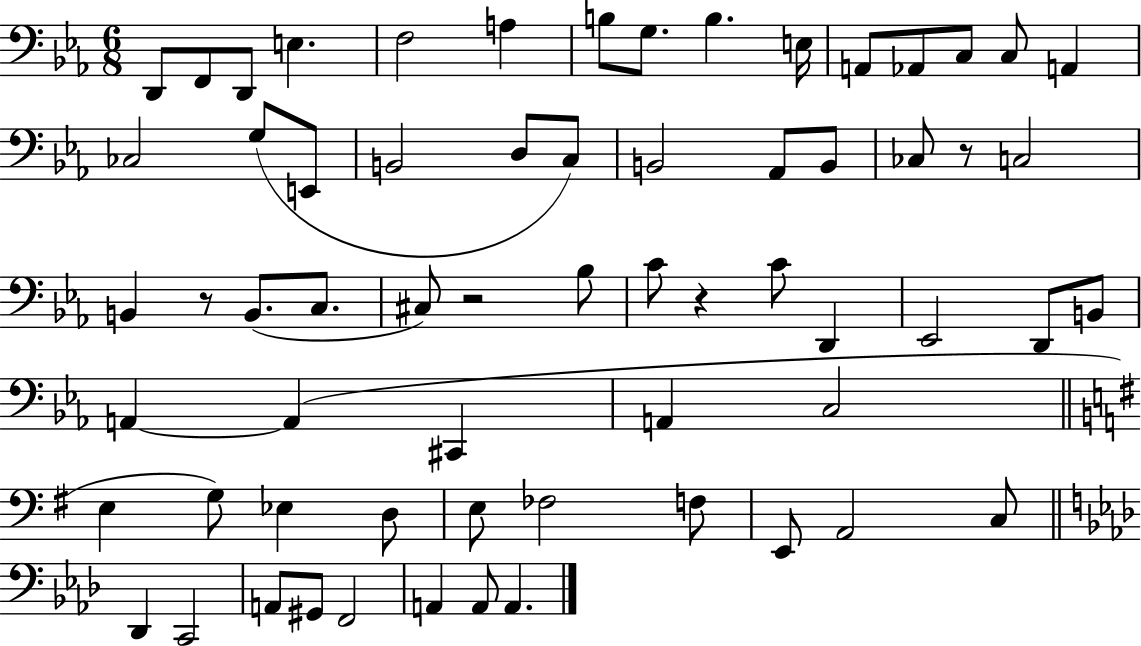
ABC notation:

X:1
T:
M:6/8
L:1/8
K:Eb clef=bass
D,, F,, D,, =E,3 | F,4 =A,2 | =B, G,3/2 =B,3 =E,/2 | =A,, _A,, C, C, =A,,2 |
_C,4 (G, =E,, | =B,,4 D, C,) | =B,,4 A,, =B,, | _C, z =C,4 |
=B,,2 z (=B,,3/2 C,3/2 | ^C,) z4 B, | C z2 C D,,2 | E,,4 D,, =B,, |
=A,,2- (=A,,2 ^C,,2 | =A,,2 C,4 ||
K:G clef=bass
E,2 G,) _E,2 D, | E, _F,4 =F, | E,, A,,4 C, ||
K:Ab clef=bass
D,,2 C,,4 | =A,, ^G,, F,,4 | =A,,2 =A,, =A,,3 |]